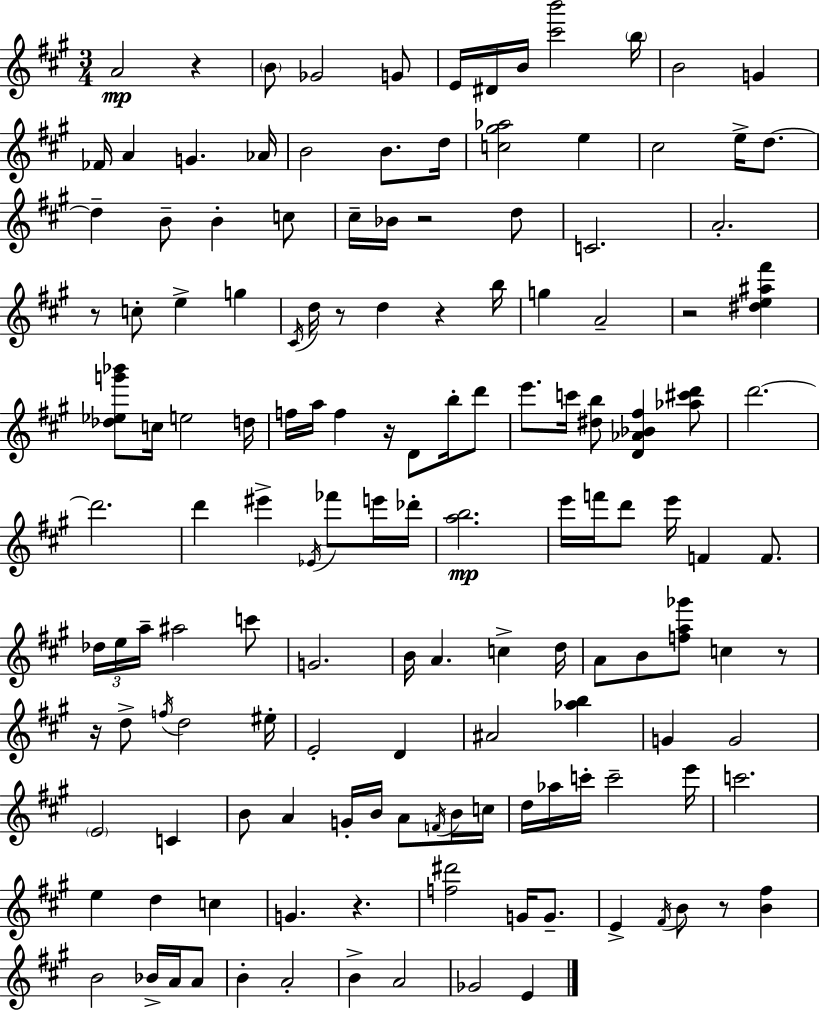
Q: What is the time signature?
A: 3/4